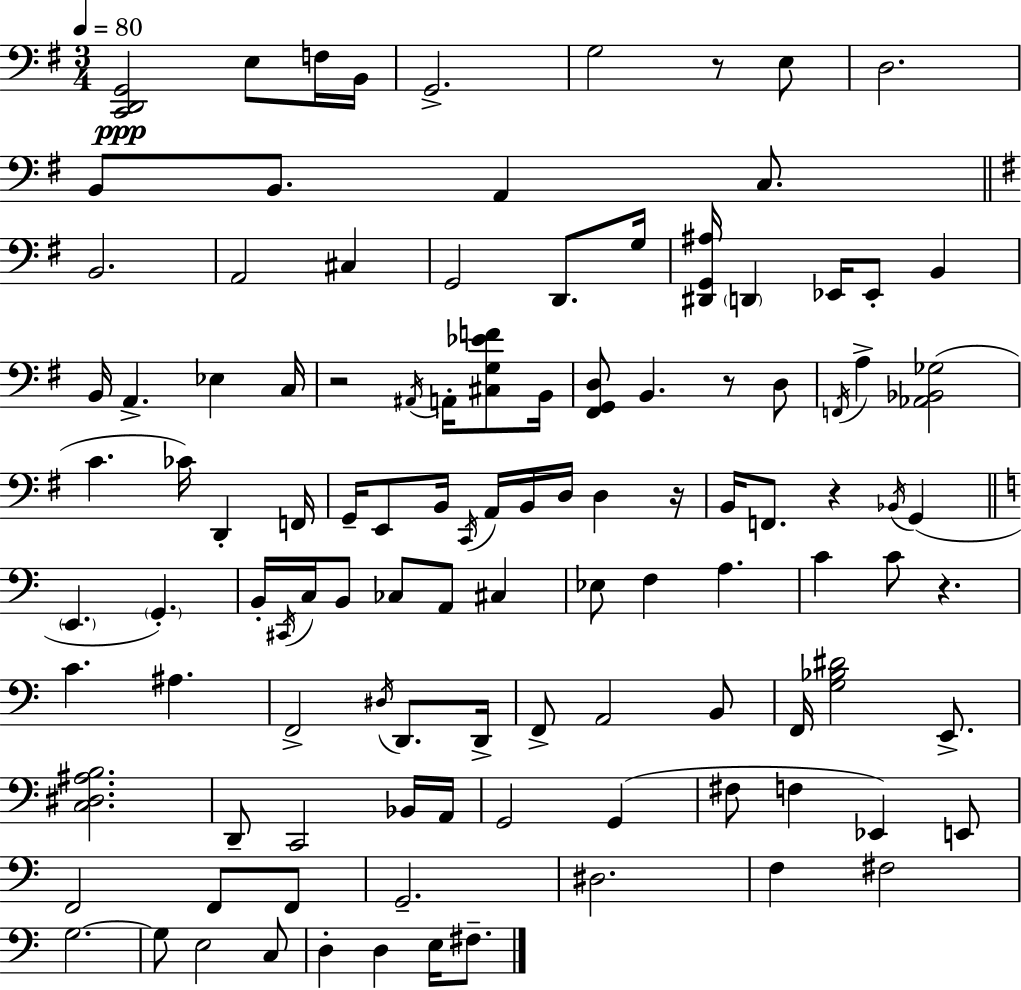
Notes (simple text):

[C2,D2,G2]/h E3/e F3/s B2/s G2/h. G3/h R/e E3/e D3/h. B2/e B2/e. A2/q C3/e. B2/h. A2/h C#3/q G2/h D2/e. G3/s [D#2,G2,A#3]/s D2/q Eb2/s Eb2/e B2/q B2/s A2/q. Eb3/q C3/s R/h {A#2/s} A2/s [C#3,G3,Eb4,F4]/e B2/s [F#2,G2,D3]/e B2/q. R/e D3/e {F2/s} A3/q [Ab2,Bb2,Gb3]/h C4/q. Cb4/s D2/q F2/s G2/s E2/e B2/s {C2/s} A2/s B2/s D3/s D3/q R/s B2/s F2/e. R/q {Bb2/s} G2/q E2/q. G2/q. B2/s {C#2/s} C3/s B2/e Cb3/e A2/e C#3/q Eb3/e F3/q A3/q. C4/q C4/e R/q. C4/q. A#3/q. F2/h {D#3/s} D2/e. D2/s F2/e A2/h B2/e F2/s [G3,Bb3,D#4]/h E2/e. [C3,D#3,A#3,B3]/h. D2/e C2/h Bb2/s A2/s G2/h G2/q F#3/e F3/q Eb2/q E2/e F2/h F2/e F2/e G2/h. D#3/h. F3/q F#3/h G3/h. G3/e E3/h C3/e D3/q D3/q E3/s F#3/e.